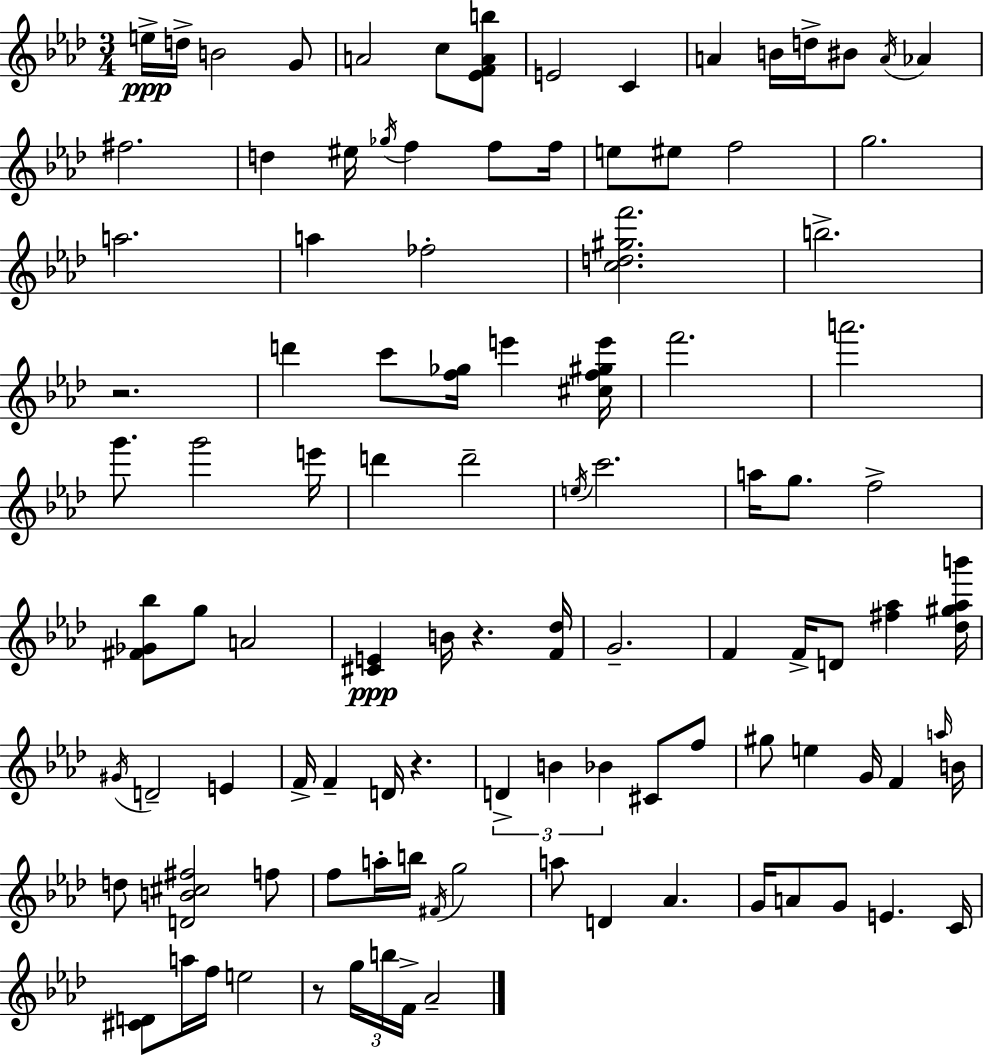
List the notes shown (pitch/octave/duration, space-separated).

E5/s D5/s B4/h G4/e A4/h C5/e [Eb4,F4,A4,B5]/e E4/h C4/q A4/q B4/s D5/s B#4/e {A4/s} Ab4/q F#5/h. D5/q E#5/s {Gb5/s} F5/q F5/e F5/s E5/e E#5/e F5/h G5/h. A5/h. A5/q Fb5/h [C5,D5,G#5,F6]/h. B5/h. R/h. D6/q C6/e [F5,Gb5]/s E6/q [C#5,F5,G#5,E6]/s F6/h. A6/h. G6/e. G6/h E6/s D6/q D6/h {E5/s} C6/h. A5/s G5/e. F5/h [F#4,Gb4,Bb5]/e G5/e A4/h [C#4,E4]/q B4/s R/q. [F4,Db5]/s G4/h. F4/q F4/s D4/e [F#5,Ab5]/q [Db5,G#5,Ab5,B6]/s {G#4/s} D4/h E4/q F4/s F4/q D4/s R/q. 3(D4/q B4/q Bb4/q) C#4/e F5/e G#5/e E5/q G4/s F4/q {A5/s} B4/s D5/e [D4,B4,C#5,F#5]/h F5/e F5/e A5/s B5/s {F#4/s} G5/h A5/e D4/q Ab4/q. G4/s A4/e G4/e E4/q. C4/s [C#4,D4]/e A5/s F5/s E5/h R/e 3(G5/s B5/s F4/s) Ab4/h